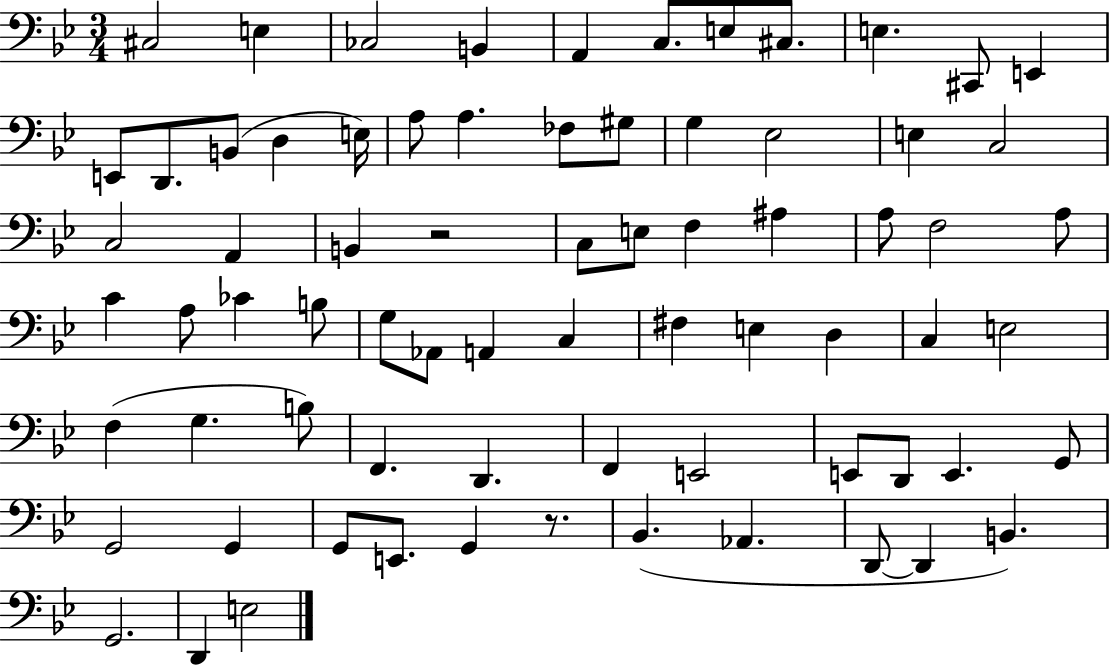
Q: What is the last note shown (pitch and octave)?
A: E3